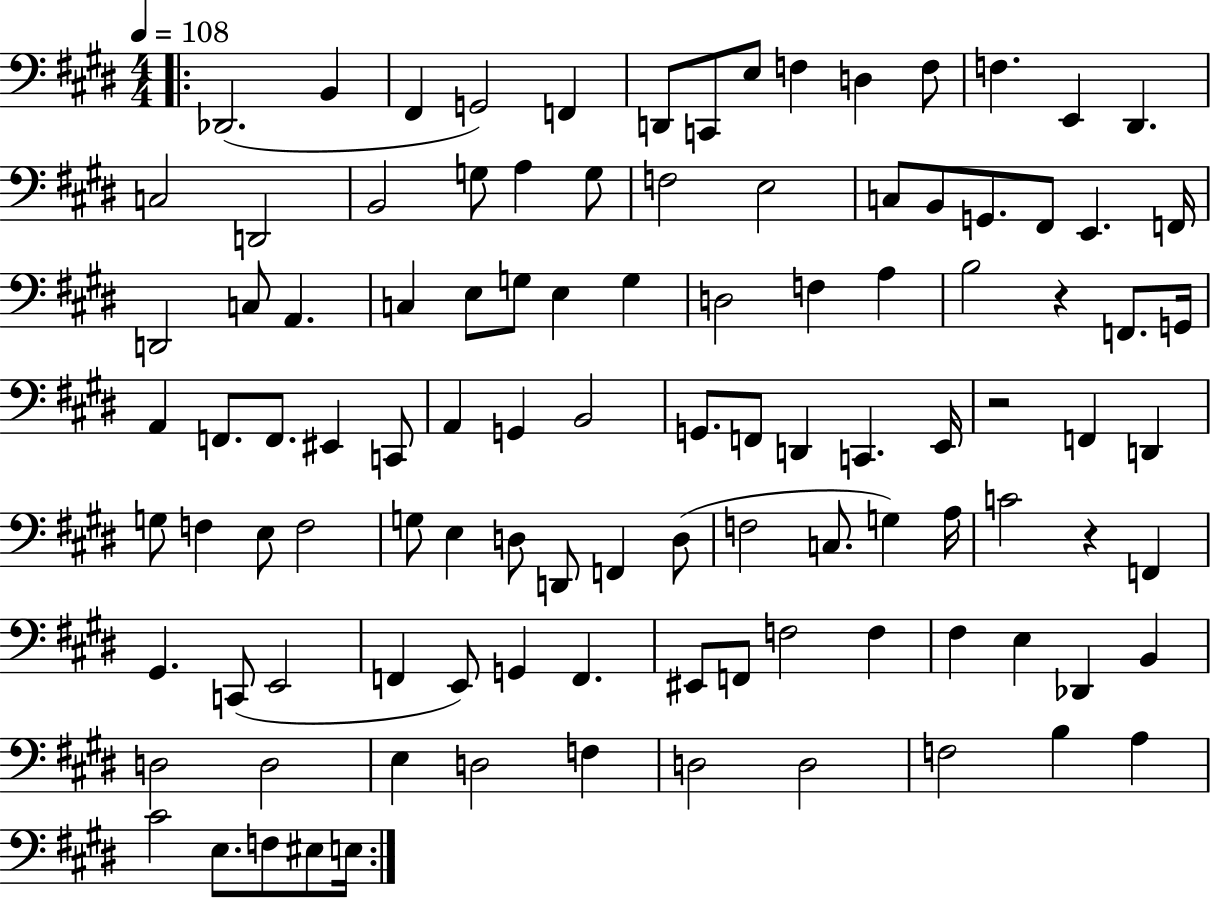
{
  \clef bass
  \numericTimeSignature
  \time 4/4
  \key e \major
  \tempo 4 = 108
  \repeat volta 2 { \bar ".|:" des,2.( b,4 | fis,4 g,2) f,4 | d,8 c,8 e8 f4 d4 f8 | f4. e,4 dis,4. | \break c2 d,2 | b,2 g8 a4 g8 | f2 e2 | c8 b,8 g,8. fis,8 e,4. f,16 | \break d,2 c8 a,4. | c4 e8 g8 e4 g4 | d2 f4 a4 | b2 r4 f,8. g,16 | \break a,4 f,8. f,8. eis,4 c,8 | a,4 g,4 b,2 | g,8. f,8 d,4 c,4. e,16 | r2 f,4 d,4 | \break g8 f4 e8 f2 | g8 e4 d8 d,8 f,4 d8( | f2 c8. g4) a16 | c'2 r4 f,4 | \break gis,4. c,8( e,2 | f,4 e,8) g,4 f,4. | eis,8 f,8 f2 f4 | fis4 e4 des,4 b,4 | \break d2 d2 | e4 d2 f4 | d2 d2 | f2 b4 a4 | \break cis'2 e8. f8 eis8 e16 | }
}